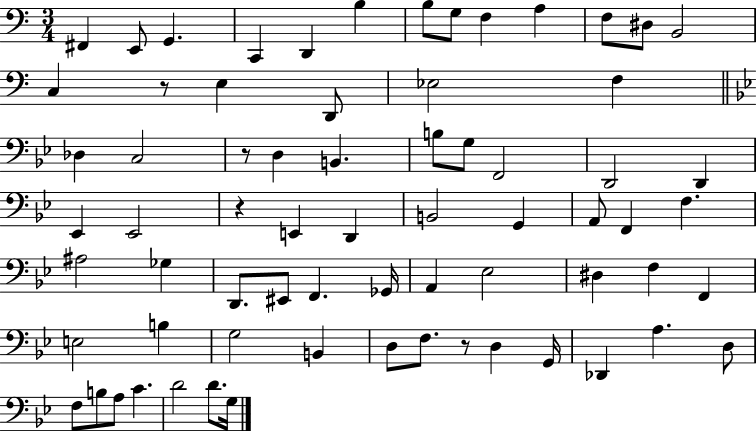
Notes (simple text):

F#2/q E2/e G2/q. C2/q D2/q B3/q B3/e G3/e F3/q A3/q F3/e D#3/e B2/h C3/q R/e E3/q D2/e Eb3/h F3/q Db3/q C3/h R/e D3/q B2/q. B3/e G3/e F2/h D2/h D2/q Eb2/q Eb2/h R/q E2/q D2/q B2/h G2/q A2/e F2/q F3/q. A#3/h Gb3/q D2/e. E#2/e F2/q. Gb2/s A2/q Eb3/h D#3/q F3/q F2/q E3/h B3/q G3/h B2/q D3/e F3/e. R/e D3/q G2/s Db2/q A3/q. D3/e F3/e B3/e A3/e C4/q. D4/h D4/e. G3/s